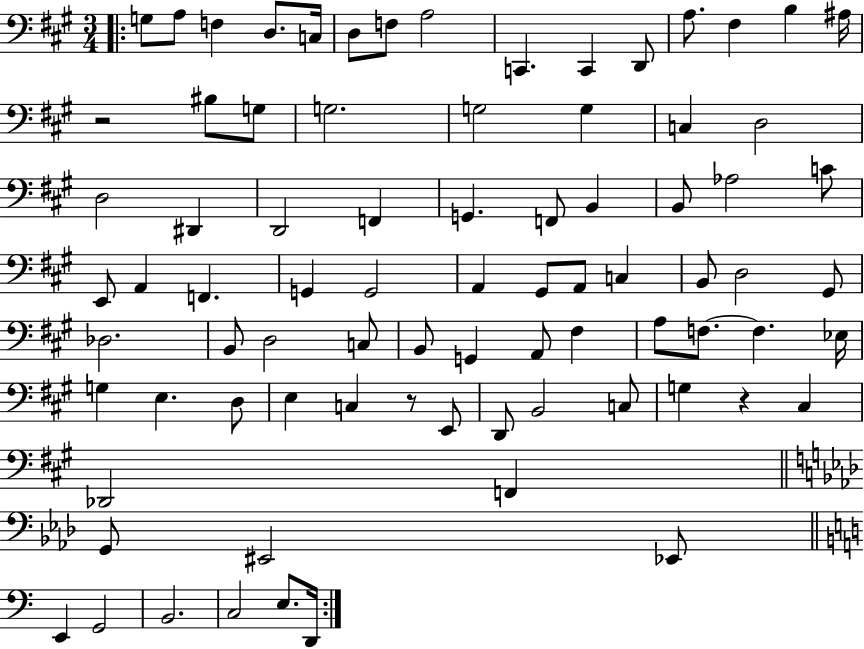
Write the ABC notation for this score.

X:1
T:
M:3/4
L:1/8
K:A clef=bass
|: =G, A, =F,2 D,3/2 =C,/2 | D, =F, A,4 | =C,,3 =C,,2 D,, | A,3/2 F,2 B,2 ^A,/2 |
z4 ^B, =G, | =G,6 | =G,4 =G,2 | =C,2 D,4 |
D,4 ^D,,2 | D,,4 =F,,2 | =G,,3 =F,, B,,2 | B,, _A,4 =C |
E,, A,,2 =F,,3 | =G,,2 =G,,4 | A,,2 G,, A,, =C,2 | B,, D,4 G,, |
_D,6 | B,, D,4 =C, | B,, =G,,2 A,, F,2 | A, =F,3/2- =F,3 _E,/2 |
=G,2 E,3 D, | E,2 =C,2 z E,, | D,, B,,4 =C, | =G,2 z2 C,2 |
_D,,4 =F,,2 ||
K:Ab clef=bass
G,, ^E,,4 _E,, ||
K:Am clef=bass
E,,2 G,,4 | B,,6 | C,4 E,3/2 D,,/2 :|